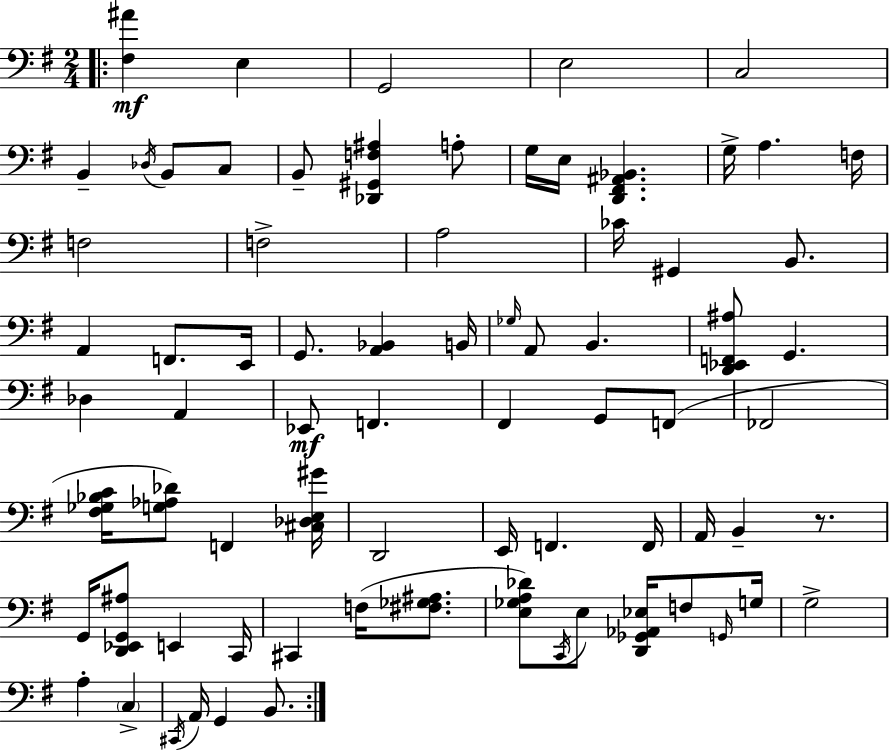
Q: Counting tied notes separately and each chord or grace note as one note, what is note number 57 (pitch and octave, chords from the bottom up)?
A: C2